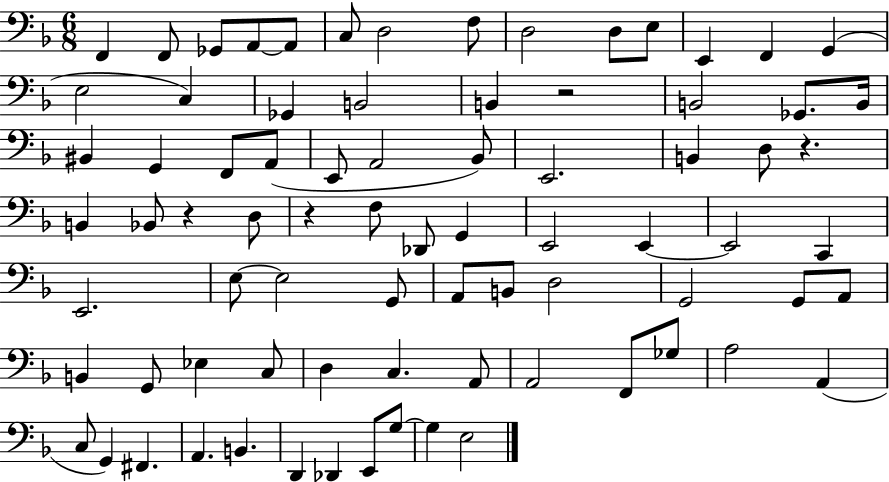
X:1
T:
M:6/8
L:1/8
K:F clef=bass
F,,2 F,, _G,, A,,- A,, | C, D,4 F, | D,4 D, E, | E,,2 F,,2 (G,,2 |
E,4 C,2) | _G,,2 =B,,4 | =B,,2 z4 | =B,,4 _G,,3/2 =B,,/2 |
^B,,2 G,,2 F,, (A,, | E,, A,,4 B,,) | E,,6 | =B,,2 D, z3 |
=B,,2 _B,, z2 D, | z2 F, _D,, G,,2 | E,,4 E,,2- | E,,4 C,,2 |
E,,6 | E,- E,4 G,, | A,, =B,, D,4 | G,,4 G,, A,, |
=B,,2 G,, _E,2 C, | D,2 C,3 A,, | A,,4 F,, _G, | A,4 (A,,2 |
C, G,,2) ^F,,3 | A,,3 =B,,3 | D,,2 _D,,2 E,, G,- | G,2 E,4 |]